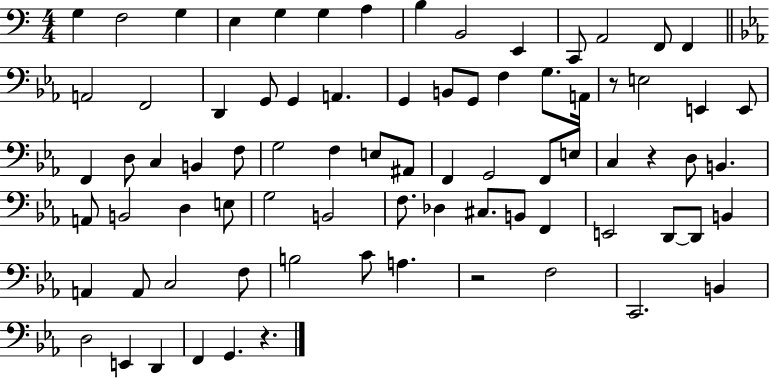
X:1
T:
M:4/4
L:1/8
K:C clef=bass
G,2 F,4 G,2 | E,2 G,2 G,2 A,2 | B,2 B,,4 E,,2 | C,, A,,4 F,, F,,2 ||
K:Eb clef=bass
=A,,4 F,,4 | D,,2 G,, G,,2 =A,,3 | G,,2 =B,, G,, F,2 G,3/2 =A,,/2 | z =E,4 =E,,2 =E,, |
F,,2 D, C,2 =B,,2 F, | G,4 F,2 =E, ^A,, | F,,2 G,,4 F,, =E, | C,2 z2 D, =B,,3 |
=A,, =B,,4 D,2 =E, | G,4 =B,,4 | F,3/2 _D,2 ^C,3/2 =B,, F,,2 | =E,,4 D,,- D,, =B,,2 |
=A,,2 =A,, C,4 F, | =B,4 C =A,3 | z4 F,4 | C,,6 =B,,2 |
D,4 =E,,2 D,,2 | F,,2 G,,3 z3 |]